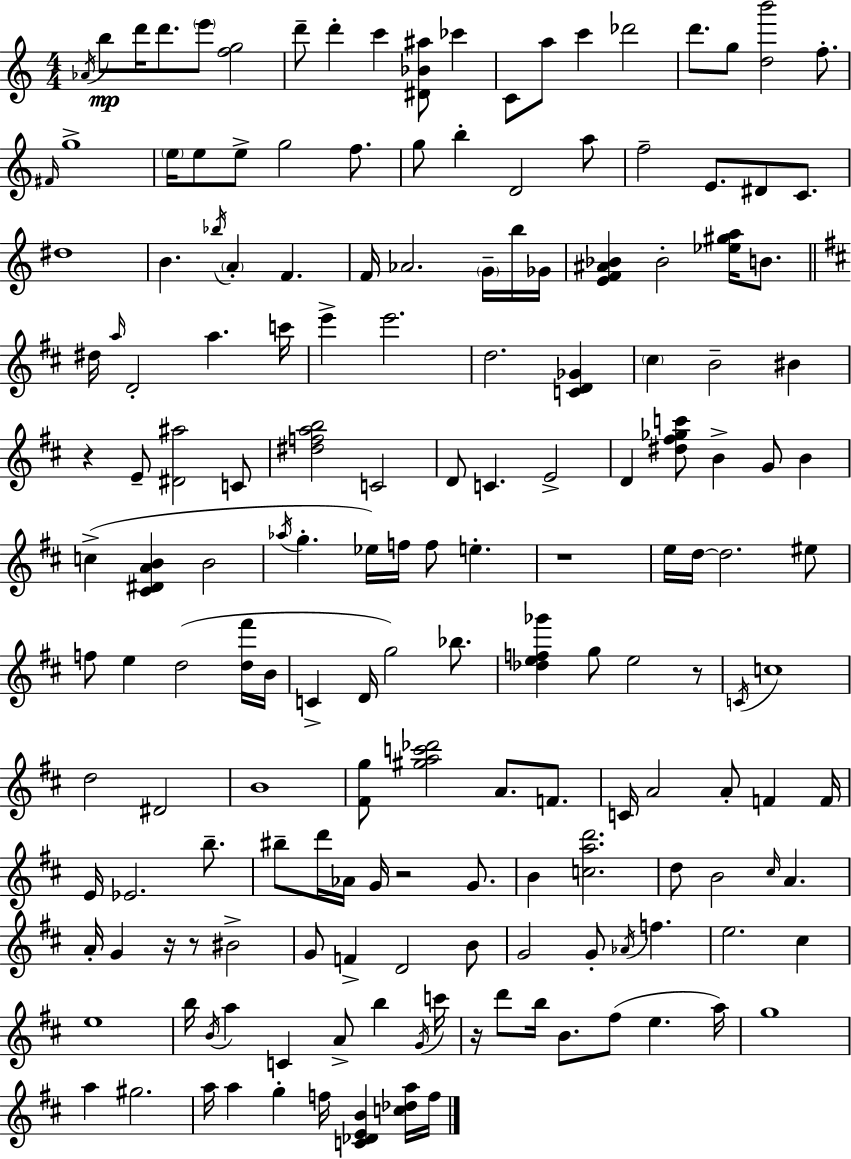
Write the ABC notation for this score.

X:1
T:
M:4/4
L:1/8
K:C
{/_A/2} !mp!b d'/2 d'3/2 e' [fg]4 | !tenuto!d' .d'2 c'2 [^D_B^a] _c'2 | C a c'2 _d'4 | d'3/2 g [db']4 .f3/2 |
{^F/2} !accent!g8 | e/2 e !accent!e g4 f3/2 | g .b2 D4 a | !tenuto!f4 E3/2 ^D C3/2 |
^d8 | B3 {/_b/2} .A2 F3 | F/2 _A6 !tenuto!G/2 b/2 _G/2 | [EF^A_B]2 ._B4 [_e^g=a]/2 =B3/2 ||
K:Bm
^d/2 {a/2} .=D4 a3 =c'/2 | !accent!e'2 e'6 | d6 [=CD_G]2 | c2 !tenuto!B4 ^B2 |
z2 !tenuto!E [^D^a]4 =C | [^d=fab]4 =C4 | D =C3 !accent!E4 | D2 [^df_g=c'] !accent!B2 =G B2 |
(!accent!=c2 [^C^DAB]2 B4 | {/_a/2} .g3 _e/2) =f/2 =f .=e3 | z8 | e/2 d/2- d6 ^e |
=f e2 (d4 [d^f']/2 B/2 | !accent!=C2 D/2 g4) _b3/2 | [_de=f_g']2 =g e4 z | {/=C/2} =c8 |
d4 ^D4 | B8 | [Fg] [^ga=c'_d']4 A3/2 =F3/2 | =C/2 A4 .A =F2 =F/2 |
E/2 _E6 !tenuto!b3/2 | !tenuto!^b d'/2 _A/2 G/2 z4 G3/2 | B2 [=cad']6 | d B4 {c/2} A3 |
.A/2 G2 z/2 z !accent!^B4 | G !accent!=F2 D4 B | G4 .G {/_A/2} =f3 | e6 c2 |
e8 | b/2 {/B/2} a2 =C2 !accent!A b2 {/G/2} =c'/2 | z/2 d' b/2 B3/2 (f e3 a/2) | g8 |
a2 ^g6 | a/2 a2 .g2 =f/2 [=C_DEB]2 [=c_da]/2 =f/2 |]